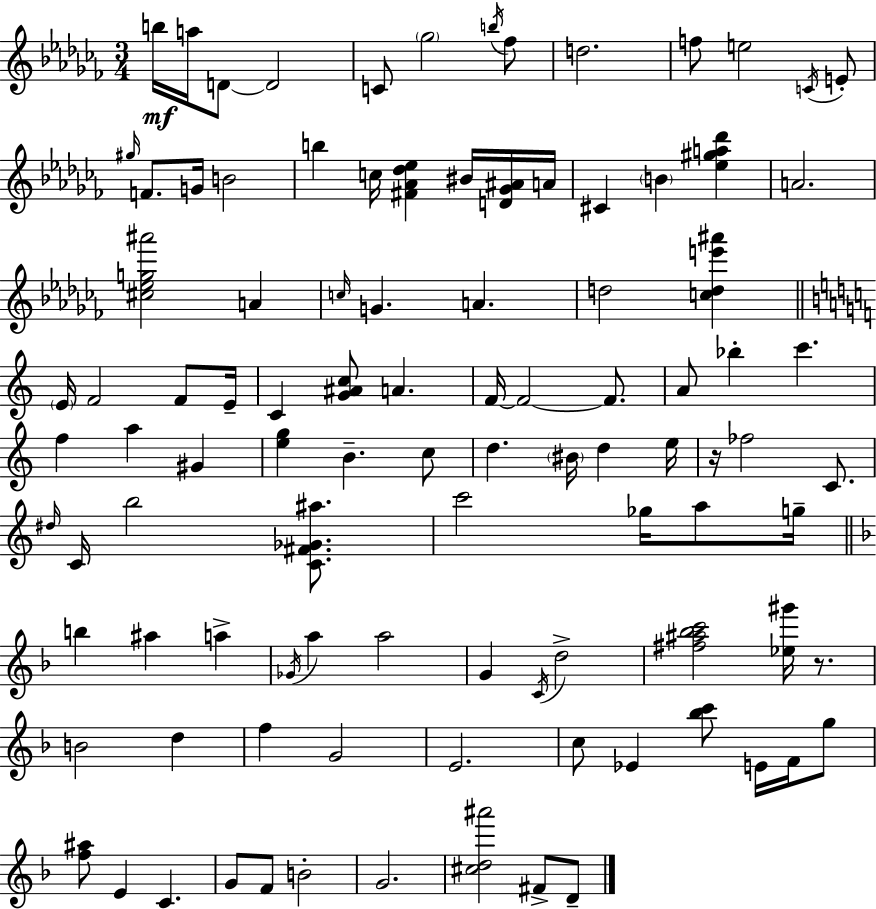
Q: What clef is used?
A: treble